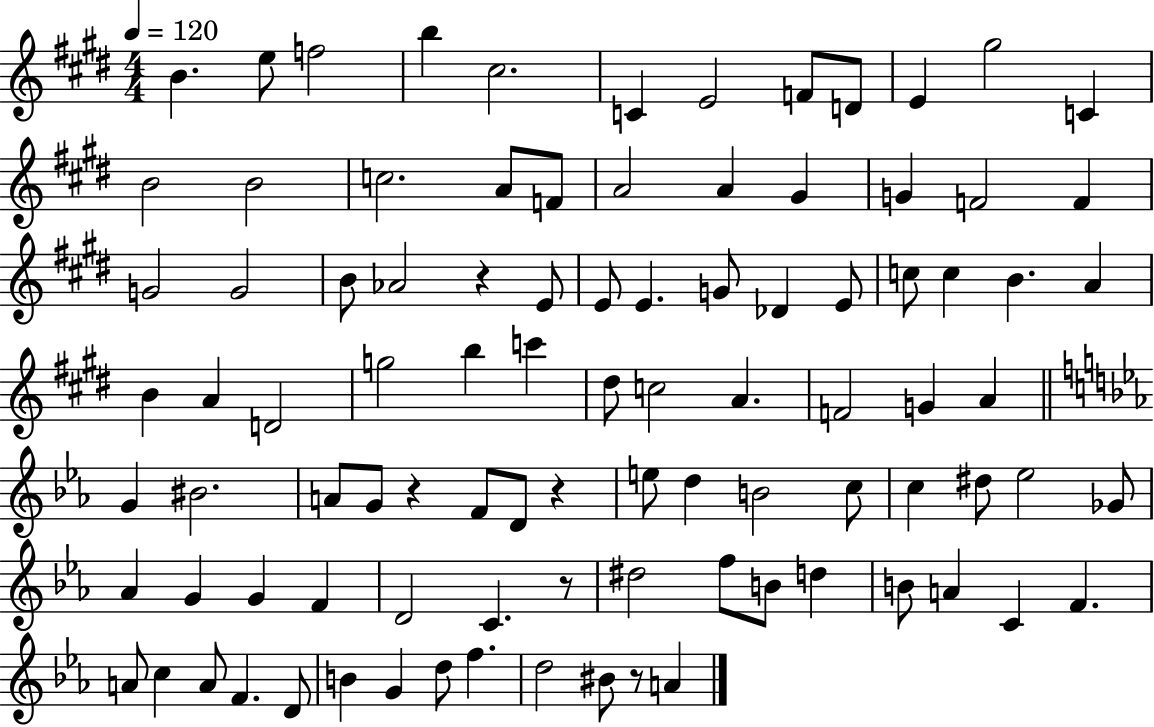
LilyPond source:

{
  \clef treble
  \numericTimeSignature
  \time 4/4
  \key e \major
  \tempo 4 = 120
  b'4. e''8 f''2 | b''4 cis''2. | c'4 e'2 f'8 d'8 | e'4 gis''2 c'4 | \break b'2 b'2 | c''2. a'8 f'8 | a'2 a'4 gis'4 | g'4 f'2 f'4 | \break g'2 g'2 | b'8 aes'2 r4 e'8 | e'8 e'4. g'8 des'4 e'8 | c''8 c''4 b'4. a'4 | \break b'4 a'4 d'2 | g''2 b''4 c'''4 | dis''8 c''2 a'4. | f'2 g'4 a'4 | \break \bar "||" \break \key ees \major g'4 bis'2. | a'8 g'8 r4 f'8 d'8 r4 | e''8 d''4 b'2 c''8 | c''4 dis''8 ees''2 ges'8 | \break aes'4 g'4 g'4 f'4 | d'2 c'4. r8 | dis''2 f''8 b'8 d''4 | b'8 a'4 c'4 f'4. | \break a'8 c''4 a'8 f'4. d'8 | b'4 g'4 d''8 f''4. | d''2 bis'8 r8 a'4 | \bar "|."
}